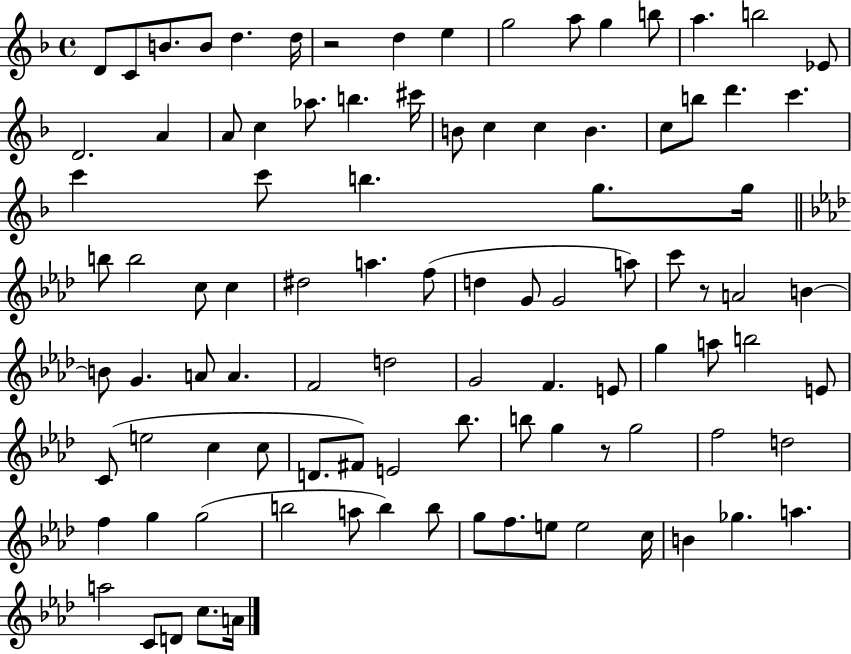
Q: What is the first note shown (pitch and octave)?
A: D4